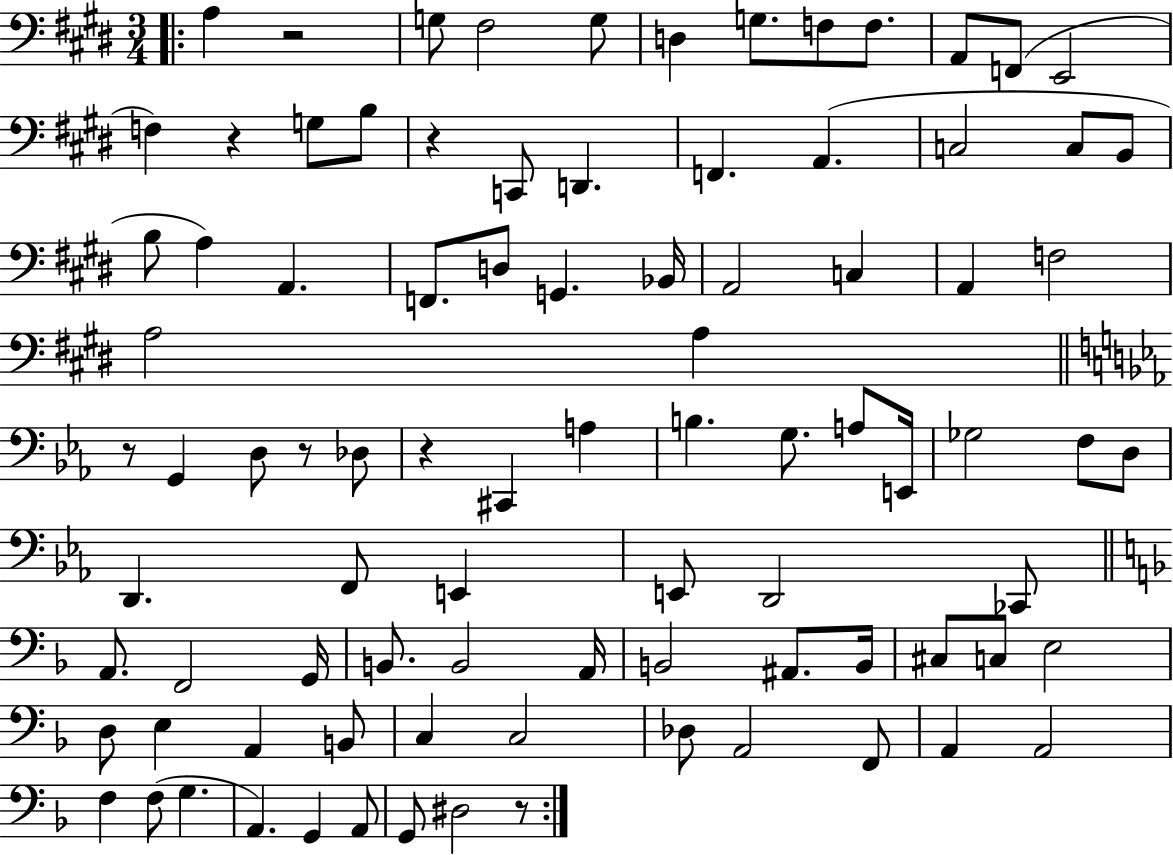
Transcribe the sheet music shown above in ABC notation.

X:1
T:
M:3/4
L:1/8
K:E clef=bass
|: A,2 z4 | =G, F,4 =G, | =D,2 =G,3/2 =F, =F,3/2 | A,, (=F,, E,,4 |
=F,2) z2 =G, B, | z2 =C,, =D,,3 | =F,,3 (A,,3 | =C,4 =C, B,, |
B, A,2) A,,3 | =F,,3/2 =D, =G,,3 _B,,/2 | A,,4 =C,2 | A,,2 =F,4 |
A,4 A,2 ||
K:Eb clef=bass
z G,,2 D, z _D, | z2 ^C,,2 =A,2 | =B,3 G,3/2 =A, =E,,/2 | _G,4 F, D, |
D,,3 F,, =E,,2 | =E,, D,,4 _C,, ||
K:F clef=bass
A,,3/2 F,,4 G,,/2 | =B,,3/2 =B,,4 A,,/2 | =B,,4 ^A,,3/2 =B,,/2 | ^C, =C, E,4 |
D, E,2 A,,2 =B,, | C,2 C,4 | _D, A,,4 F,, | A,,2 A,,4 |
F,2 (F, G,3 | A,,3) G,,2 A,, | G,, ^D,4 z :|